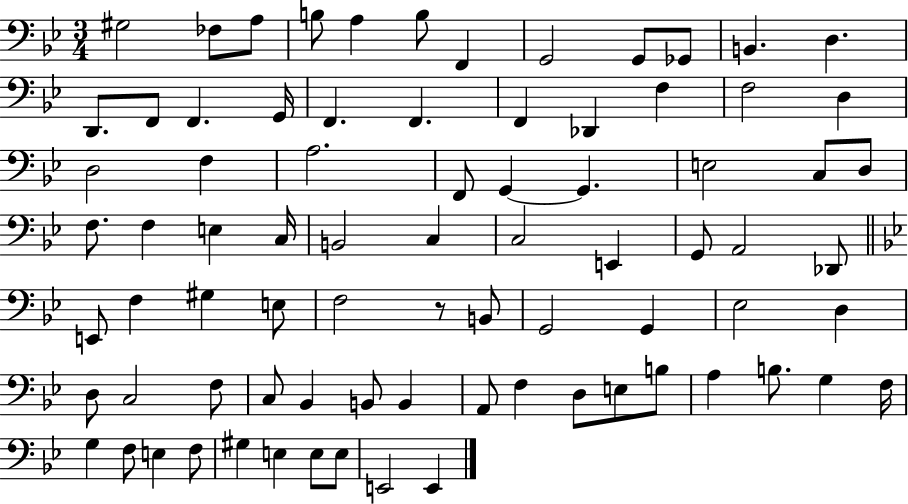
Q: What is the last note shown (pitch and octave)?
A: E2